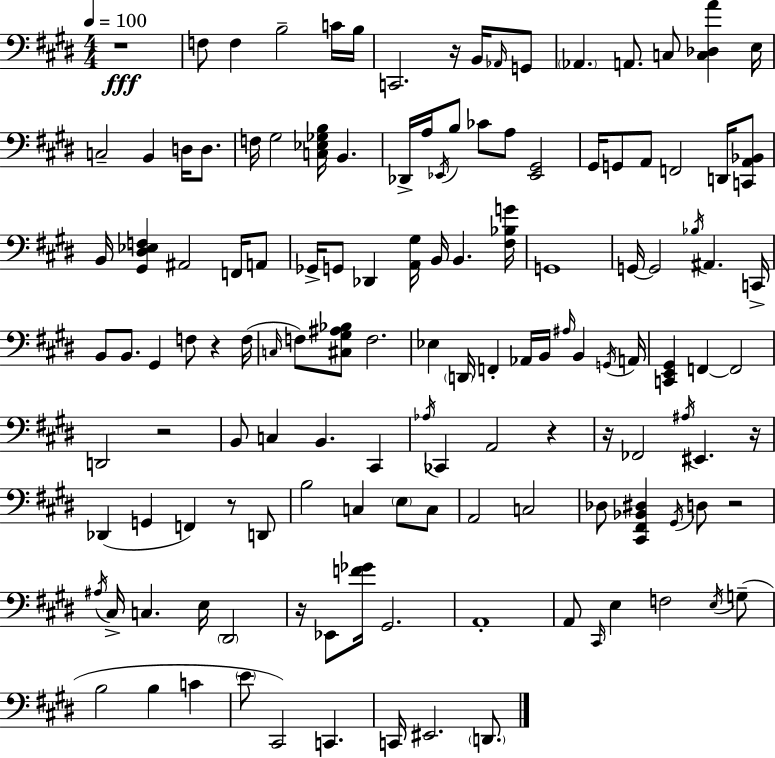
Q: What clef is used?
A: bass